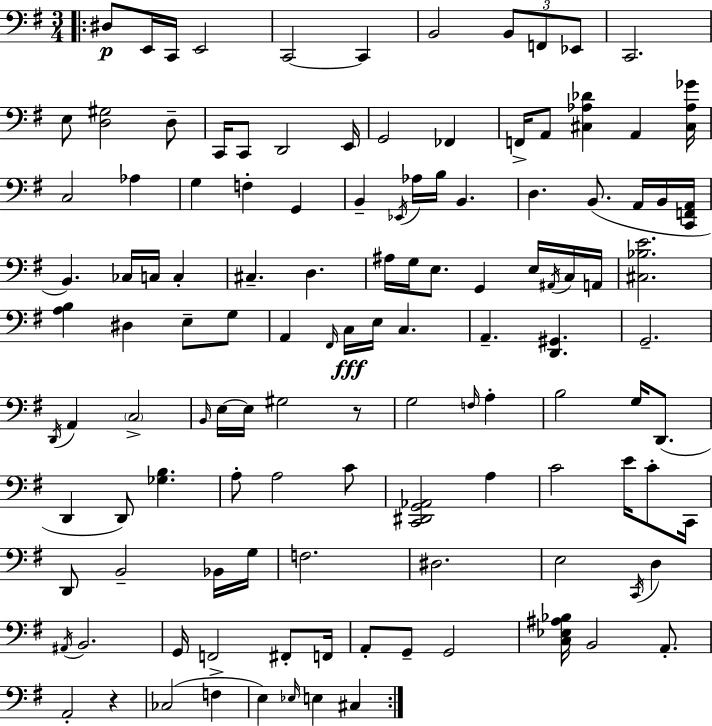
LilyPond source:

{
  \clef bass
  \numericTimeSignature
  \time 3/4
  \key e \minor
  \repeat volta 2 { \bar ".|:" dis8\p e,16 c,16 e,2 | c,2~ c,4 | b,2 \tuplet 3/2 { b,8 f,8 ees,8 } | c,2. | \break e8 <d gis>2 d8-- | c,16 c,8 d,2 e,16 | g,2 fes,4 | f,16-> a,8 <cis aes des'>4 a,4 <cis aes ges'>16 | \break c2 aes4 | g4 f4-. g,4 | b,4-- \acciaccatura { ees,16 } aes16 b16 b,4. | d4. b,8.( a,16 b,16 <c, f, a,>16 | \break b,4.) ces16 c16 c4-. | cis4.-- d4. | ais16 g16 e8. g,4 e16 \acciaccatura { ais,16 } c16 a,16 | <cis bes e'>2. | \break <a b>4 dis4 e8-- g8 | a,4 \grace { fis,16 } c16\fff e16 c4. | a,4.-- <d, gis,>4. | g,2.-- | \break \acciaccatura { d,16 } a,4 \parenthesize c2-> | \grace { b,16 } e16~ e16 gis2 r8 | g2 \grace { f16 } a4-. | b2 g16 d,8.( | \break d,4 d,8) <ges b>4. | a8-. a2 c'8 | <c, dis, g, aes,>2 a4 | c'2 e'16 c'8-. c,16 | \break d,8 b,2-- bes,16 g16 | f2. | dis2. | e2 \acciaccatura { c,16 } d4 | \break \acciaccatura { ais,16 } b,2. | g,16 f,2 fis,8-. f,16 | a,8-. g,8-- g,2 | <c ees ais bes>16 b,2 a,8.-. | \break a,2-. r4 | ces2( f4-> | e4) \grace { ees16 } e4 cis4 | }
}